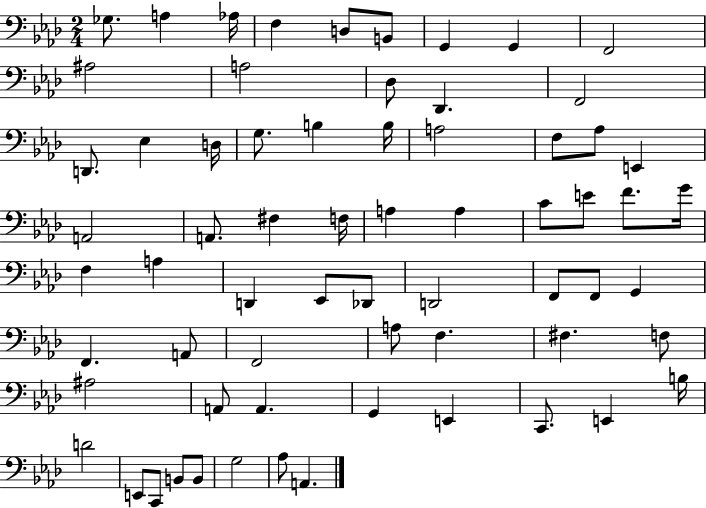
{
  \clef bass
  \numericTimeSignature
  \time 2/4
  \key aes \major
  ges8. a4 aes16 | f4 d8 b,8 | g,4 g,4 | f,2 | \break ais2 | a2 | des8 des,4. | f,2 | \break d,8. ees4 d16 | g8. b4 b16 | a2 | f8 aes8 e,4 | \break a,2 | a,8. fis4 f16 | a4 a4 | c'8 e'8 f'8. g'16 | \break f4 a4 | d,4 ees,8 des,8 | d,2 | f,8 f,8 g,4 | \break f,4. a,8 | f,2 | a8 f4. | fis4. f8 | \break ais2 | a,8 a,4. | g,4 e,4 | c,8. e,4 b16 | \break d'2 | e,8 c,8 b,8 b,8 | g2 | aes8 a,4. | \break \bar "|."
}